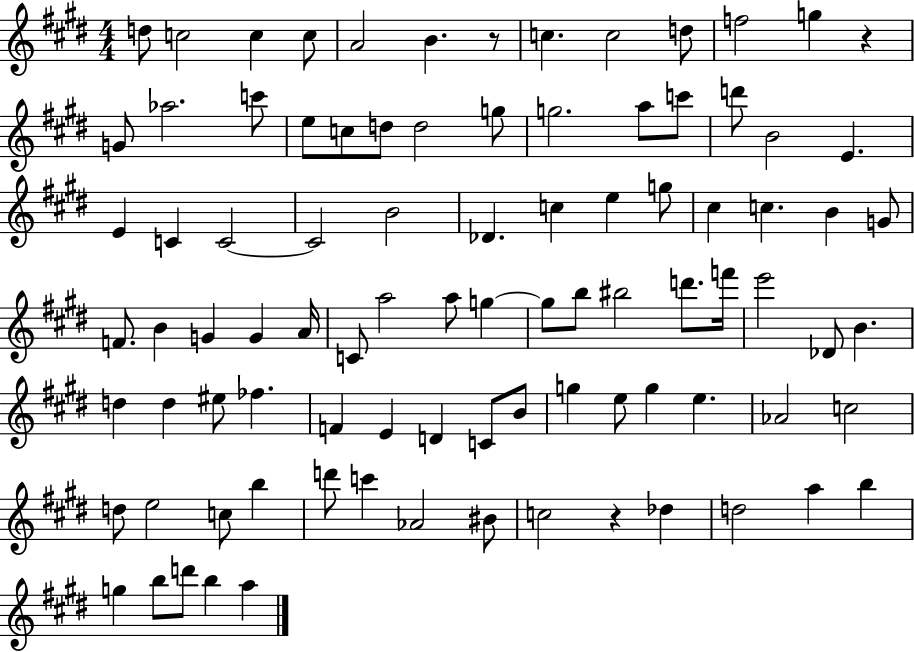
D5/e C5/h C5/q C5/e A4/h B4/q. R/e C5/q. C5/h D5/e F5/h G5/q R/q G4/e Ab5/h. C6/e E5/e C5/e D5/e D5/h G5/e G5/h. A5/e C6/e D6/e B4/h E4/q. E4/q C4/q C4/h C4/h B4/h Db4/q. C5/q E5/q G5/e C#5/q C5/q. B4/q G4/e F4/e. B4/q G4/q G4/q A4/s C4/e A5/h A5/e G5/q G5/e B5/e B#5/h D6/e. F6/s E6/h Db4/e B4/q. D5/q D5/q E#5/e Fb5/q. F4/q E4/q D4/q C4/e B4/e G5/q E5/e G5/q E5/q. Ab4/h C5/h D5/e E5/h C5/e B5/q D6/e C6/q Ab4/h B#4/e C5/h R/q Db5/q D5/h A5/q B5/q G5/q B5/e D6/e B5/q A5/q